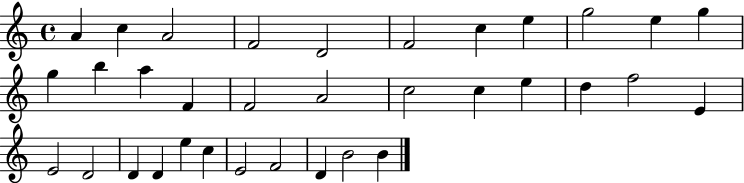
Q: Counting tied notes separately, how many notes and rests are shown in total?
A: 34